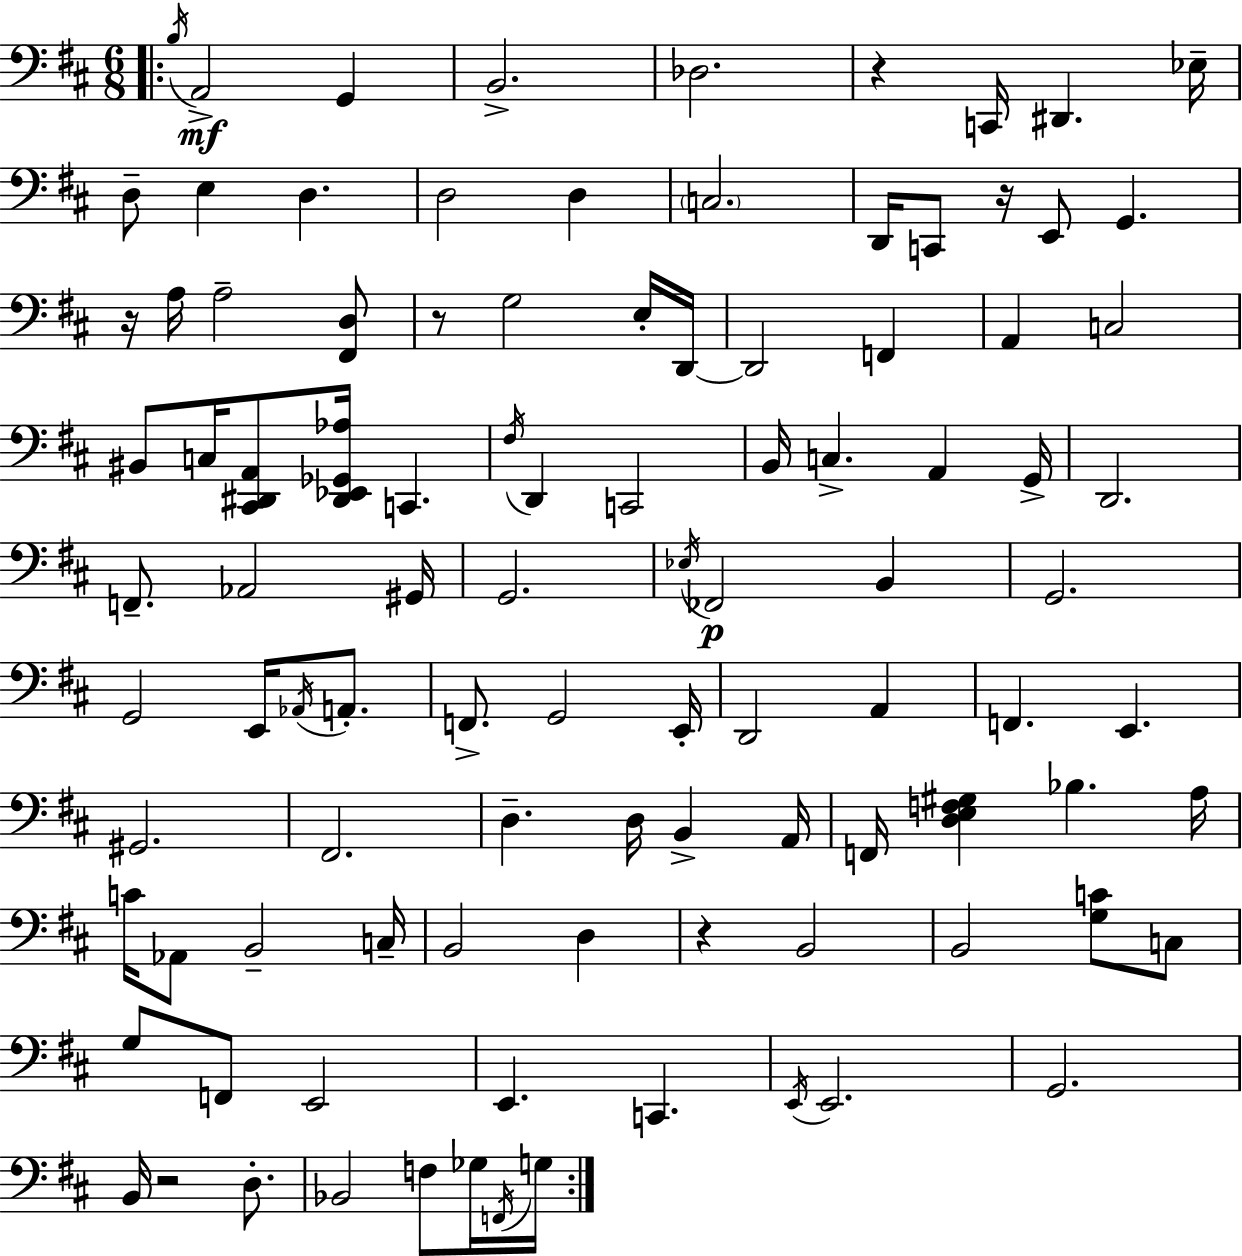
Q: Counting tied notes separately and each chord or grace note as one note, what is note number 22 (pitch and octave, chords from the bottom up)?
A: G3